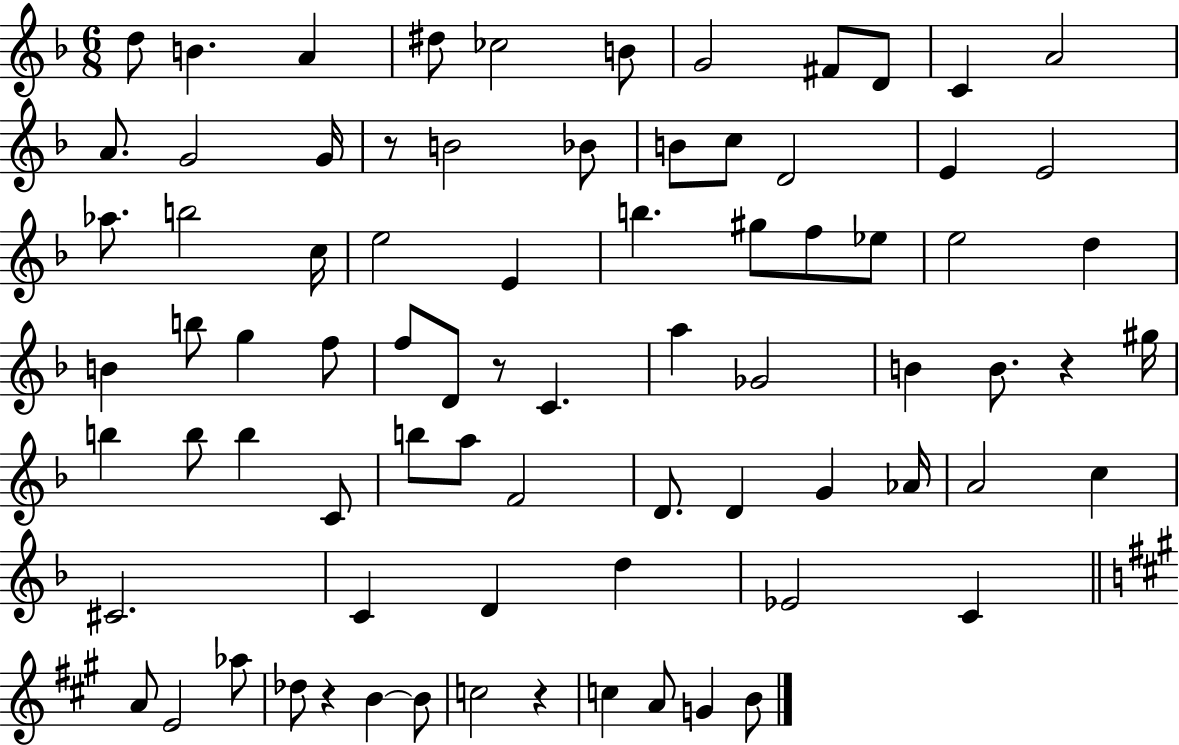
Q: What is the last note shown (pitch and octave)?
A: B4